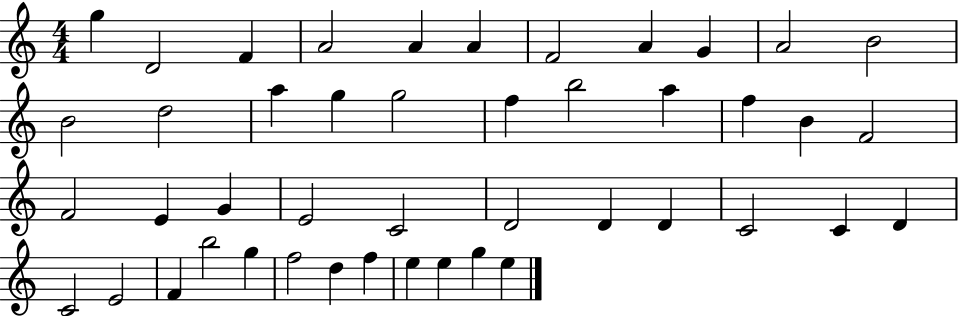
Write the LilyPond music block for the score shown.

{
  \clef treble
  \numericTimeSignature
  \time 4/4
  \key c \major
  g''4 d'2 f'4 | a'2 a'4 a'4 | f'2 a'4 g'4 | a'2 b'2 | \break b'2 d''2 | a''4 g''4 g''2 | f''4 b''2 a''4 | f''4 b'4 f'2 | \break f'2 e'4 g'4 | e'2 c'2 | d'2 d'4 d'4 | c'2 c'4 d'4 | \break c'2 e'2 | f'4 b''2 g''4 | f''2 d''4 f''4 | e''4 e''4 g''4 e''4 | \break \bar "|."
}